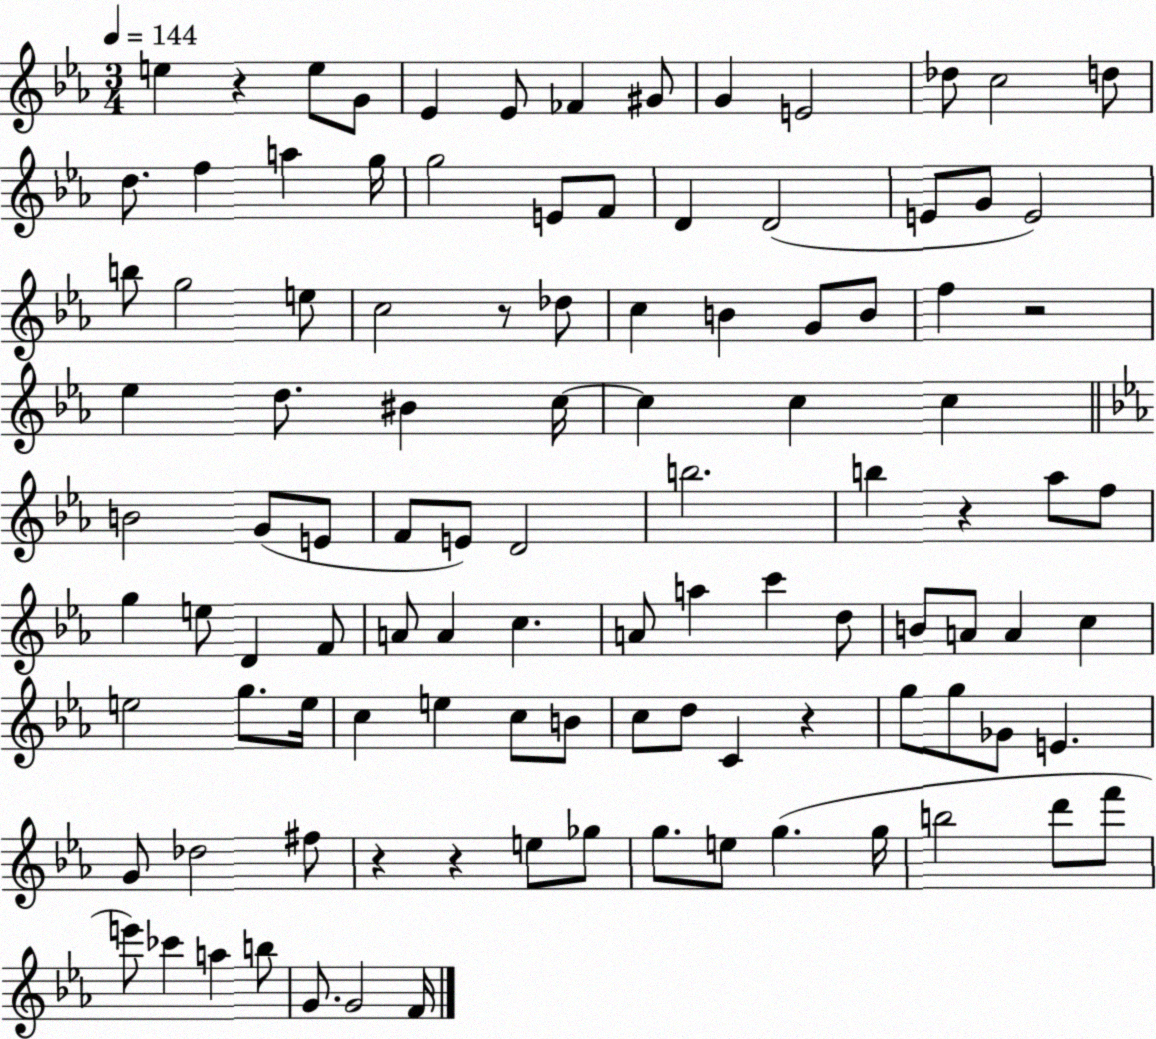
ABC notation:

X:1
T:
M:3/4
L:1/8
Q:1/4=144
K:Eb
=e2 z2 =e G | E2 E _F2 ^G | G2 =E4 | _d c4 =d |
d3/2 f2 =a2 g/2 | g4 =E F | D2 (D4 | =E G =E4) |
=b g4 =e | c4 z _d | c2 =B2 G =B | f2 z4 |
e2 d3/2 ^B2 c/2- | c2 c2 c2 ||
K:Eb
=B4 (G =E | F =E) D4 | =b6 | =b2 z2 a f |
g2 =e D2 F | =A =A2 c3 | =A =a2 c'2 d | =B =A =A2 c2 |
=e4 g3/2 =e/2 | c2 =e2 c =B | c d C2 z2 | g g _G =E3 |
G _d4 ^f | z2 z2 =e _g | g3/2 =e (g3 g/2 | =b4 d' f' |
=e') _c'2 =a2 =b | G3/2 G4 F/2 |]